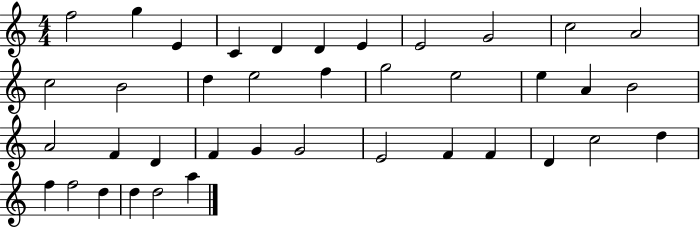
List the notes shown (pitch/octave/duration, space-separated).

F5/h G5/q E4/q C4/q D4/q D4/q E4/q E4/h G4/h C5/h A4/h C5/h B4/h D5/q E5/h F5/q G5/h E5/h E5/q A4/q B4/h A4/h F4/q D4/q F4/q G4/q G4/h E4/h F4/q F4/q D4/q C5/h D5/q F5/q F5/h D5/q D5/q D5/h A5/q